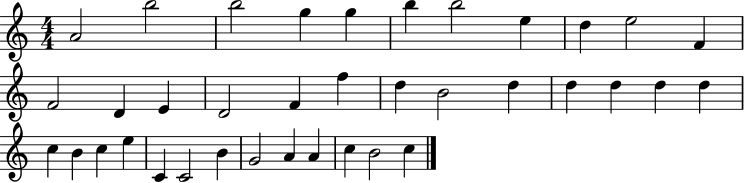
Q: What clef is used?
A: treble